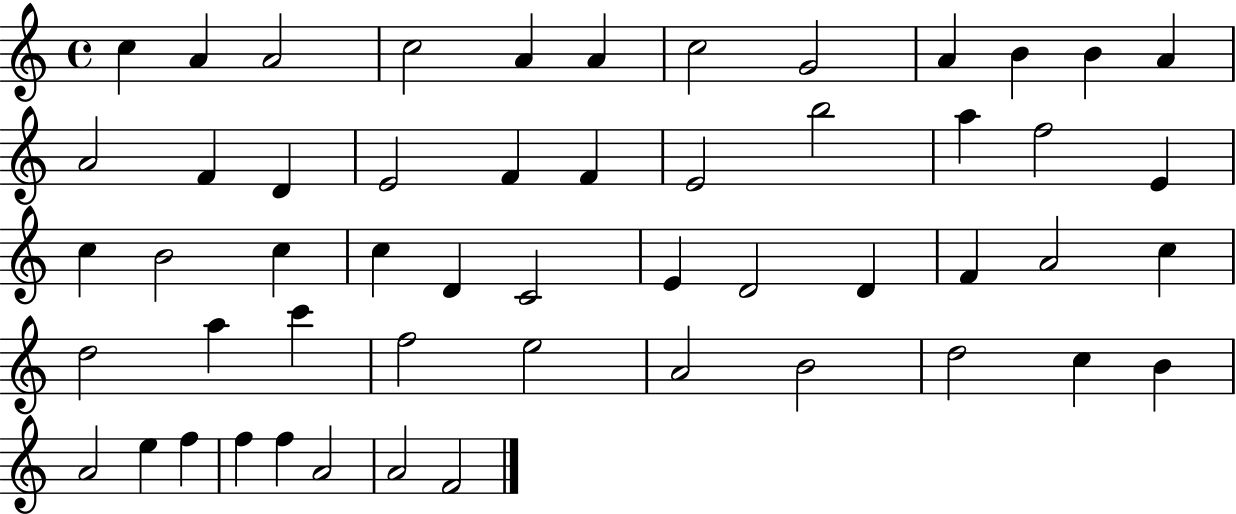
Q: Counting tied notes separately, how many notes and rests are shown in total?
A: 53